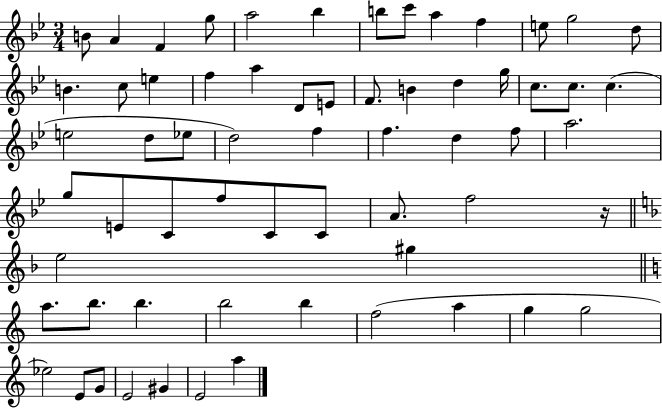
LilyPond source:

{
  \clef treble
  \numericTimeSignature
  \time 3/4
  \key bes \major
  b'8 a'4 f'4 g''8 | a''2 bes''4 | b''8 c'''8 a''4 f''4 | e''8 g''2 d''8 | \break b'4. c''8 e''4 | f''4 a''4 d'8 e'8 | f'8. b'4 d''4 g''16 | c''8. c''8. c''4.( | \break e''2 d''8 ees''8 | d''2) f''4 | f''4. d''4 f''8 | a''2. | \break g''8 e'8 c'8 f''8 c'8 c'8 | a'8. f''2 r16 | \bar "||" \break \key f \major e''2 gis''4 | \bar "||" \break \key a \minor a''8. b''8. b''4. | b''2 b''4 | f''2( a''4 | g''4 g''2 | \break ees''2) e'8 g'8 | e'2 gis'4 | e'2 a''4 | \bar "|."
}